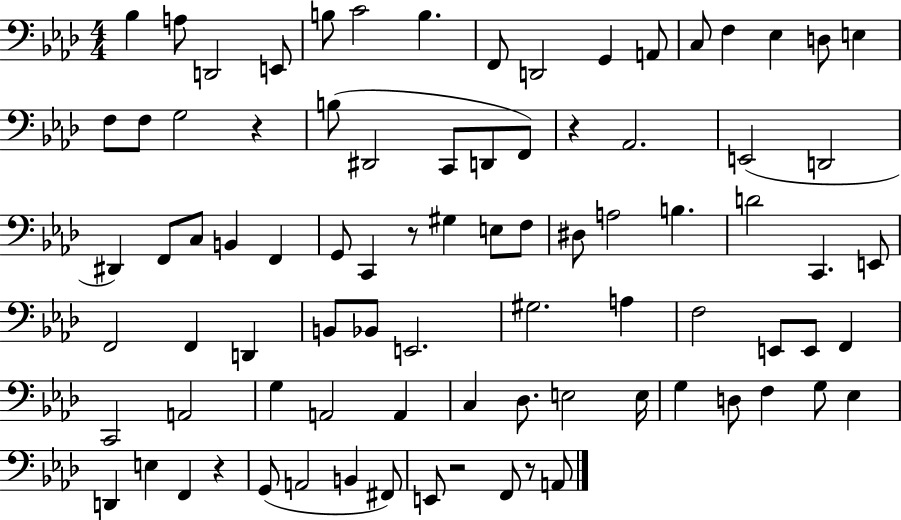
{
  \clef bass
  \numericTimeSignature
  \time 4/4
  \key aes \major
  bes4 a8 d,2 e,8 | b8 c'2 b4. | f,8 d,2 g,4 a,8 | c8 f4 ees4 d8 e4 | \break f8 f8 g2 r4 | b8( dis,2 c,8 d,8 f,8) | r4 aes,2. | e,2( d,2 | \break dis,4) f,8 c8 b,4 f,4 | g,8 c,4 r8 gis4 e8 f8 | dis8 a2 b4. | d'2 c,4. e,8 | \break f,2 f,4 d,4 | b,8 bes,8 e,2. | gis2. a4 | f2 e,8 e,8 f,4 | \break c,2 a,2 | g4 a,2 a,4 | c4 des8. e2 e16 | g4 d8 f4 g8 ees4 | \break d,4 e4 f,4 r4 | g,8( a,2 b,4 fis,8) | e,8 r2 f,8 r8 a,8 | \bar "|."
}